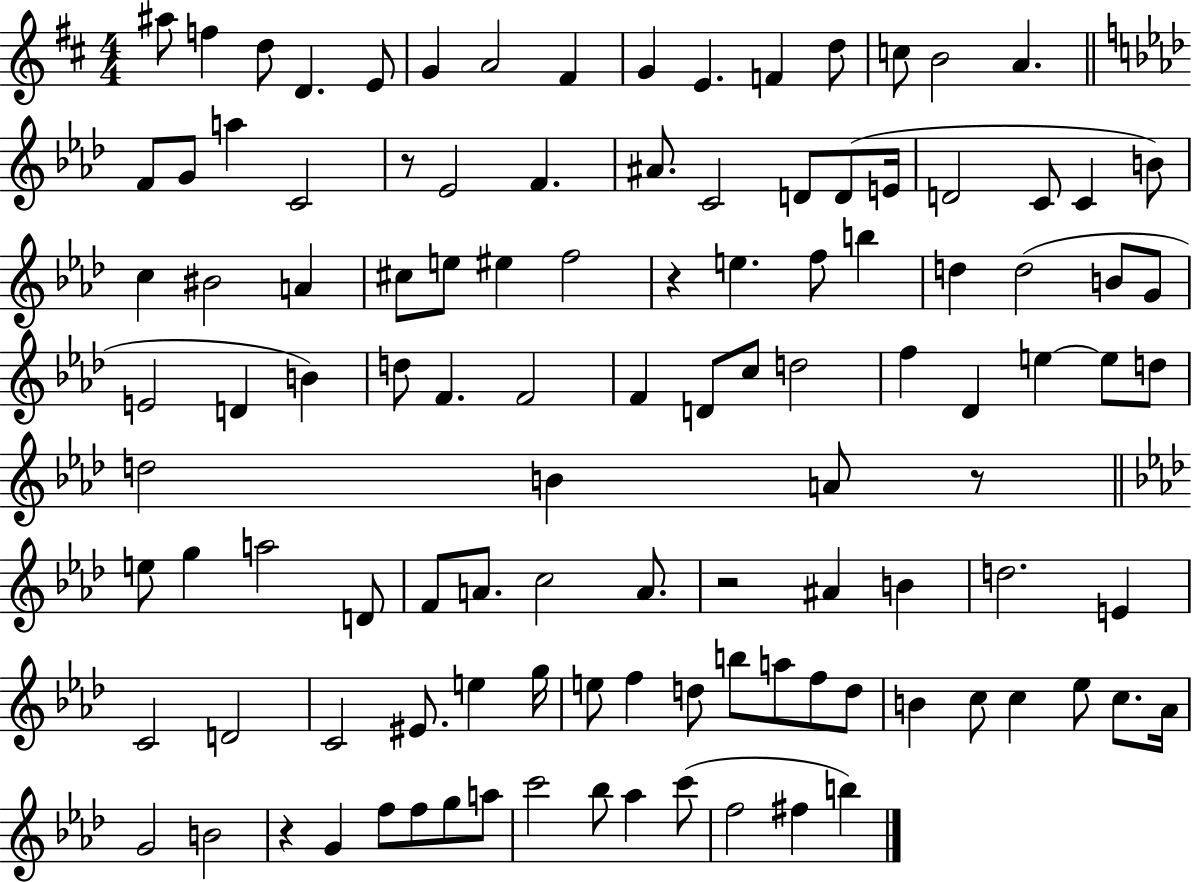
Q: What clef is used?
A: treble